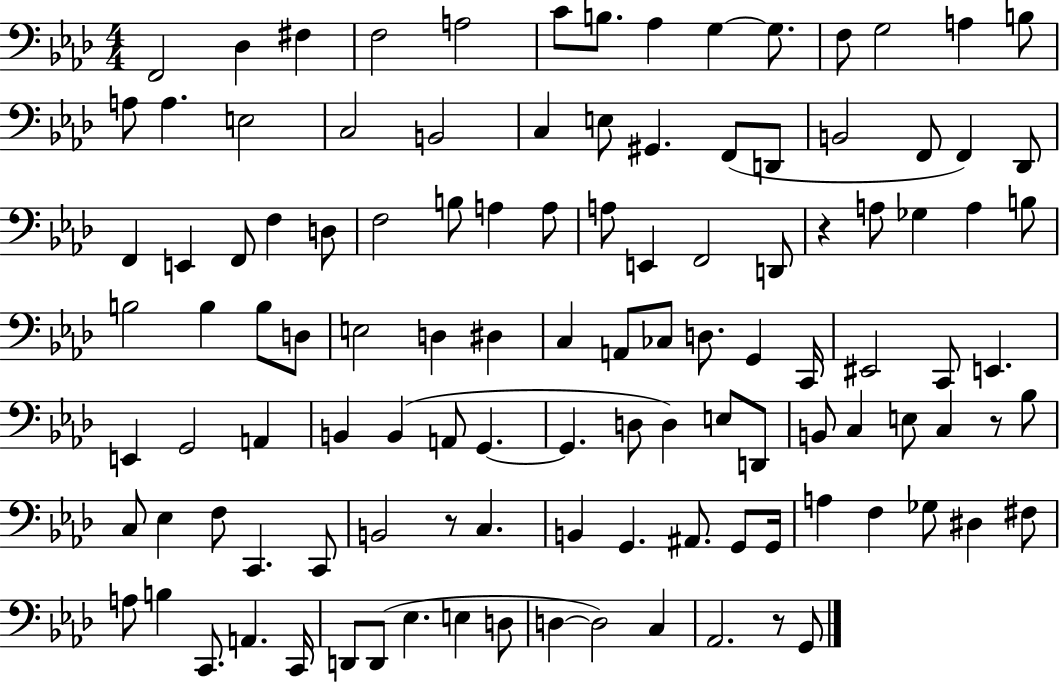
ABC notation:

X:1
T:
M:4/4
L:1/8
K:Ab clef=bass
F,,4 D,2 ^F,2 | F,4 =A,4 | C =B,3/2 A,2 G,2- G,3/2 | F, G,4 =A,2 =B, |
=A, =A,3 =E,4 | C,4 =B,,4 | C,2 =E, ^G,,3 (F,, =D,, | =B,,4 F,, F,,2) D,, |
F,,2 =E,,2 F,, F,2 =D, | F,4 =B, =A,2 =A, | =A, =E,,2 F,,4 =D,, | z2 =A, _G,2 =A,2 =B, |
=B,4 =B,2 =B, =D, | =E,4 =D,2 ^D,2 | C,2 =A,, _C, =D,3/2 G,,2 =C,,/2 | ^E,,4 C,, =E,,3 |
=E,,2 G,,4 =A,,2 | =B,,2 (=B,,2 =A,, G,,3- | G,,3 =D, =D,2) =E, =D,, | =B,, C,2 =E, C,2 z _B, |
C, E,2 F, C,,3 C,, | =B,,4 z C,3 | =B,,2 G,,3 ^A,,3/2 G,, G,,/2 | =A,2 F,2 _G, ^D,2 ^F, |
=A, =B,2 C,,3/2 =A,,3 C,,/2 | =D,, (=D,, E,3 =E,2 =D, | =D,2- =D,4) C,2 | A,,6 z G,, |]